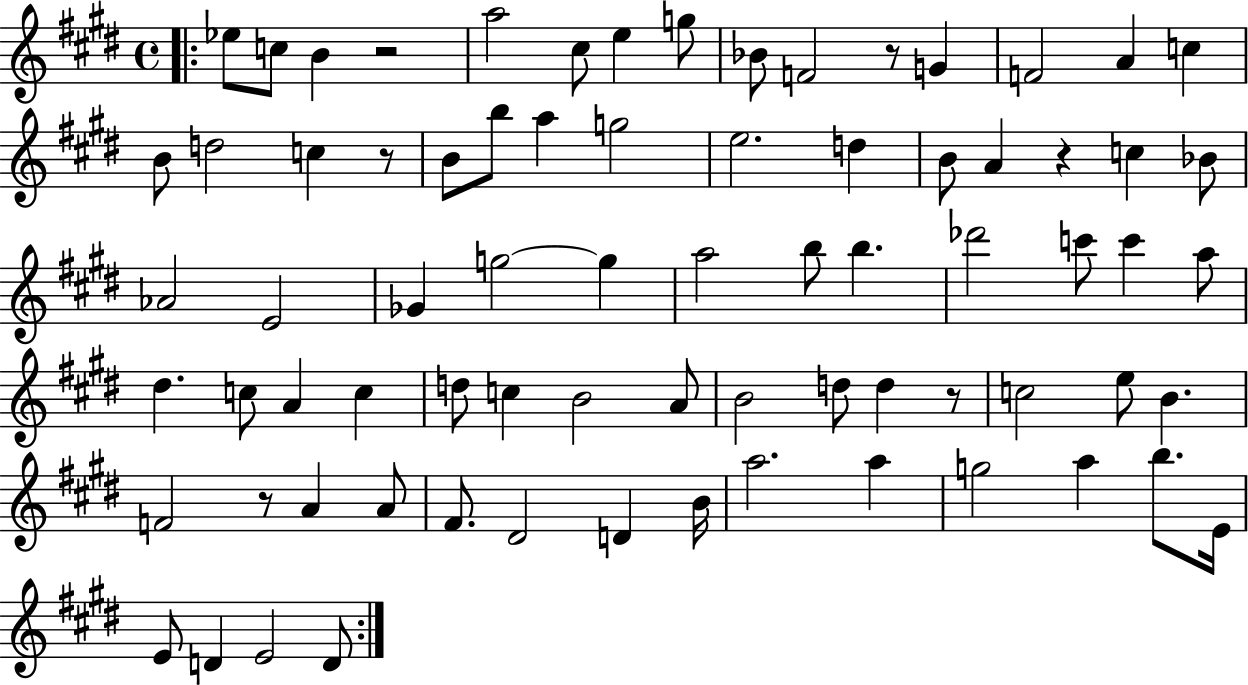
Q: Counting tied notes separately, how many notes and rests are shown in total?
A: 75